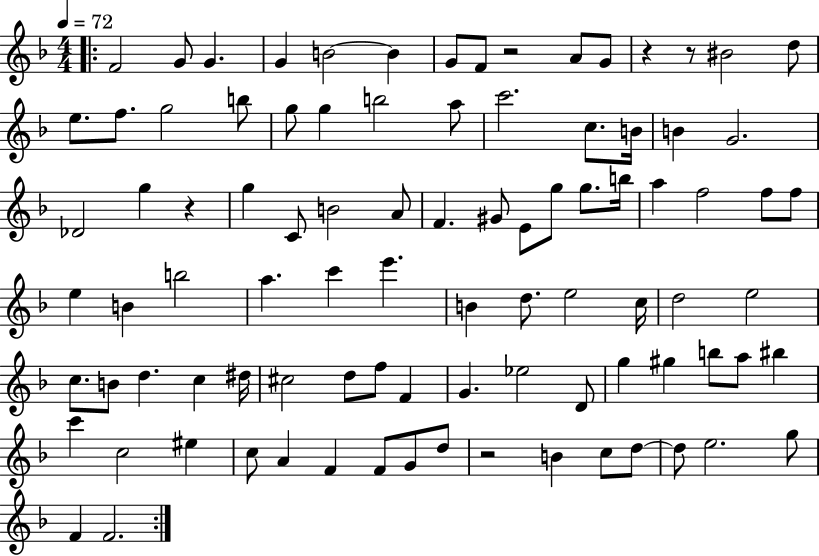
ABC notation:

X:1
T:
M:4/4
L:1/8
Q:1/4=72
K:F
|: F4 G G3 | G2 =B4- =B2 | G F z4 A G | z2 z ^B4 d |
e3/2 f3/2 g4 =b | g g2 =b4 a | c'6 c3/2 =B/2 | =B2 G6 |
_D4 g2 z2 | g2 C =B4 A | F3 ^G E =g =g3/2 =b/2 | a2 f4 f f |
e2 =B2 =b4 | a3 c'2 e'3 | =B2 d3/2 e4 c/2 | d4 e4 |
c3/2 =B d3 c2 ^d/2 | ^c4 d f F2 | G3 _e4 D | g2 ^g2 =b a ^b2 |
c'2 c4 ^e2 | c A2 F2 F G d | z4 =B2 c d- | d e6 g |
F2 F6 :|